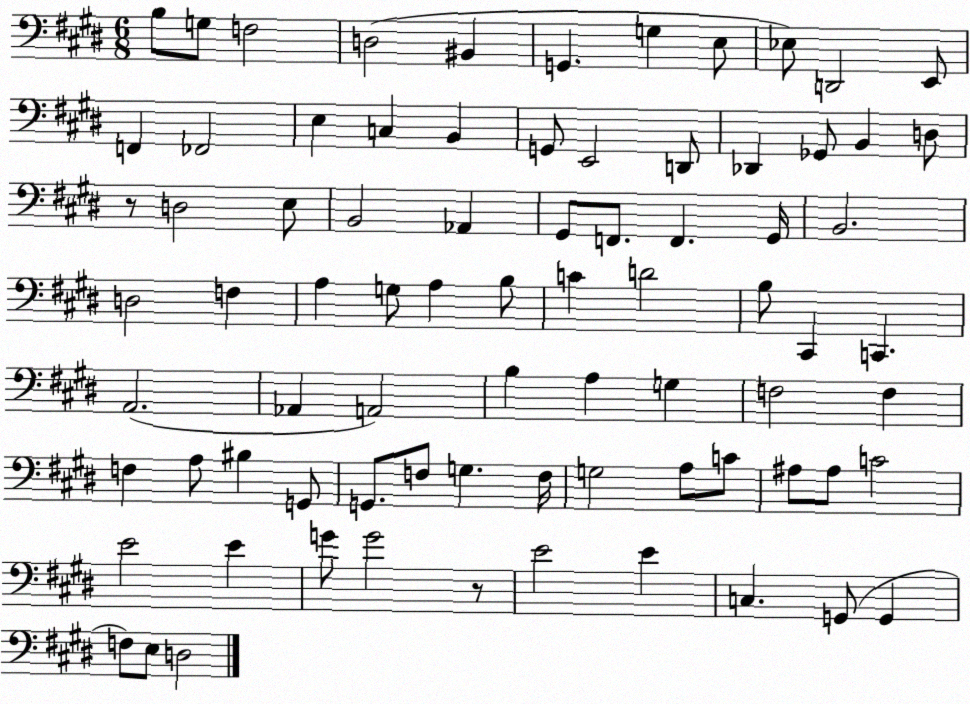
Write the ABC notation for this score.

X:1
T:
M:6/8
L:1/8
K:E clef=bass
B, =G, =F,4 | (=D,4 ^B,,2 | =G,,3 =G,2 E, | _E,) =D,,4 =E,, |
=F,,2 _F,,4 | E,2 =C,2 B,,2 | =G,, E,,4 =D,, | _D,,2 _G,, B,,2 =D, |
z =D,4 E, | B,,4 _A,,2 | G,, =F,,3/2 =F,,3 G,,/2 | B,,6 |
=D,4 =F,2 | A,2 =G, A,2 B, | =C2 =D4 | B, C,,2 =C,,3 |
(A,,6 | _A,,2 =A,,4) | B,2 A,2 =G,2 | =F,4 =F,2 |
=F,2 A, ^B,2 =G,, | =G,,3/2 =F, =G,3 =F,/2 | =G,4 A, =C | ^A, ^A, =C4 |
E4 E2 | =G =G4 z | E4 E2 | =C,3 (=G,, =G,,2 |
=F,) E, =D,4 |]